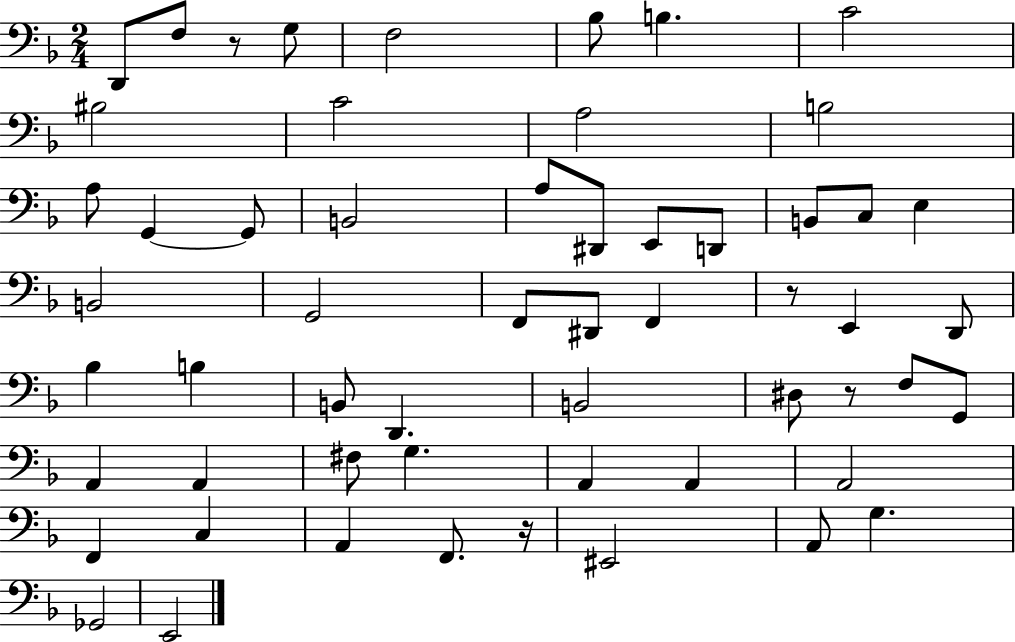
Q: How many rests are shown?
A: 4